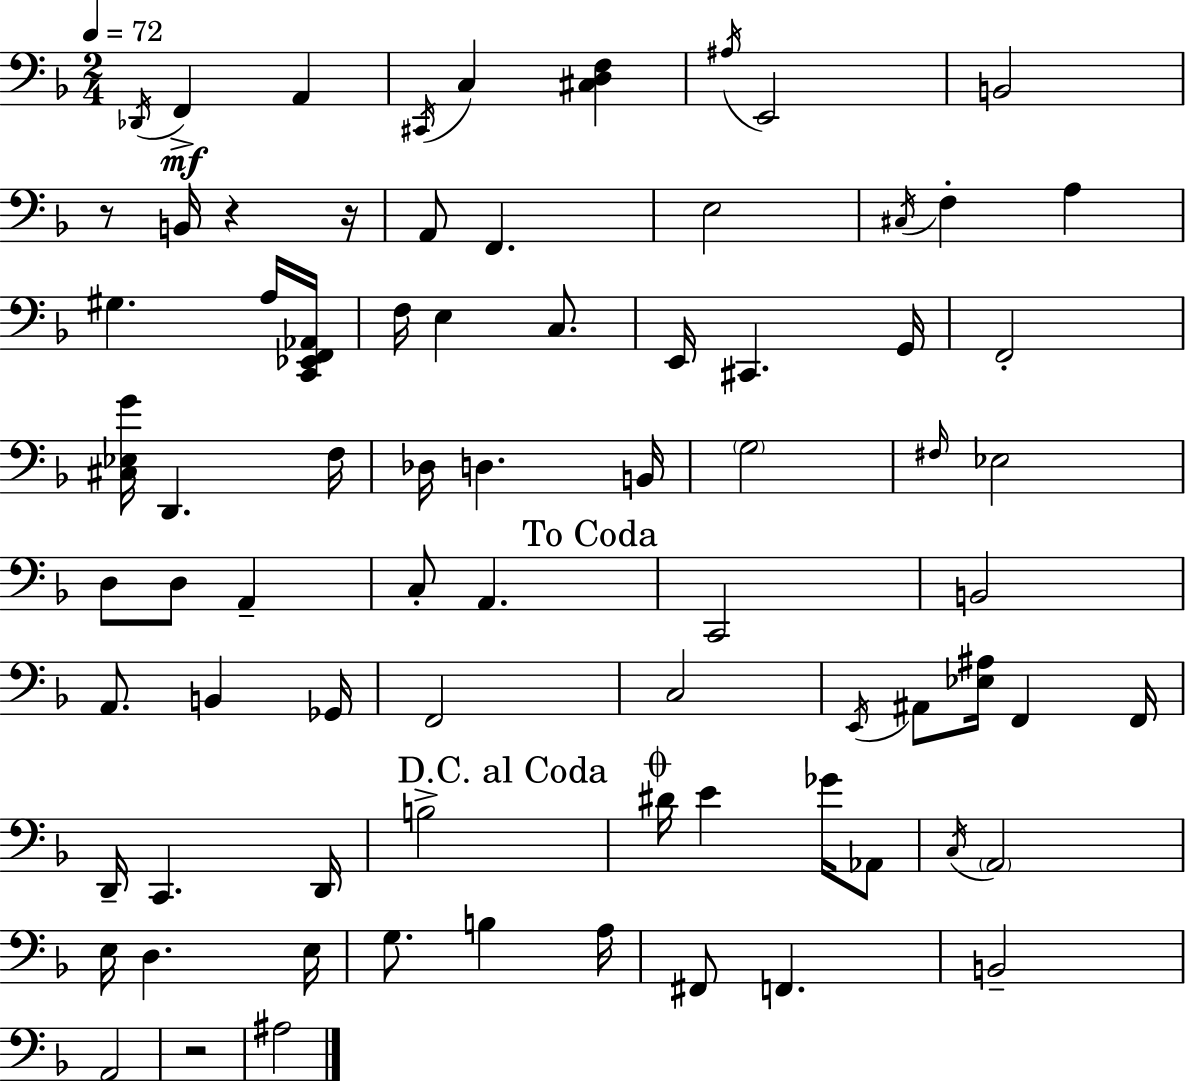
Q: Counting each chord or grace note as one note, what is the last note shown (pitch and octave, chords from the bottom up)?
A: A#3